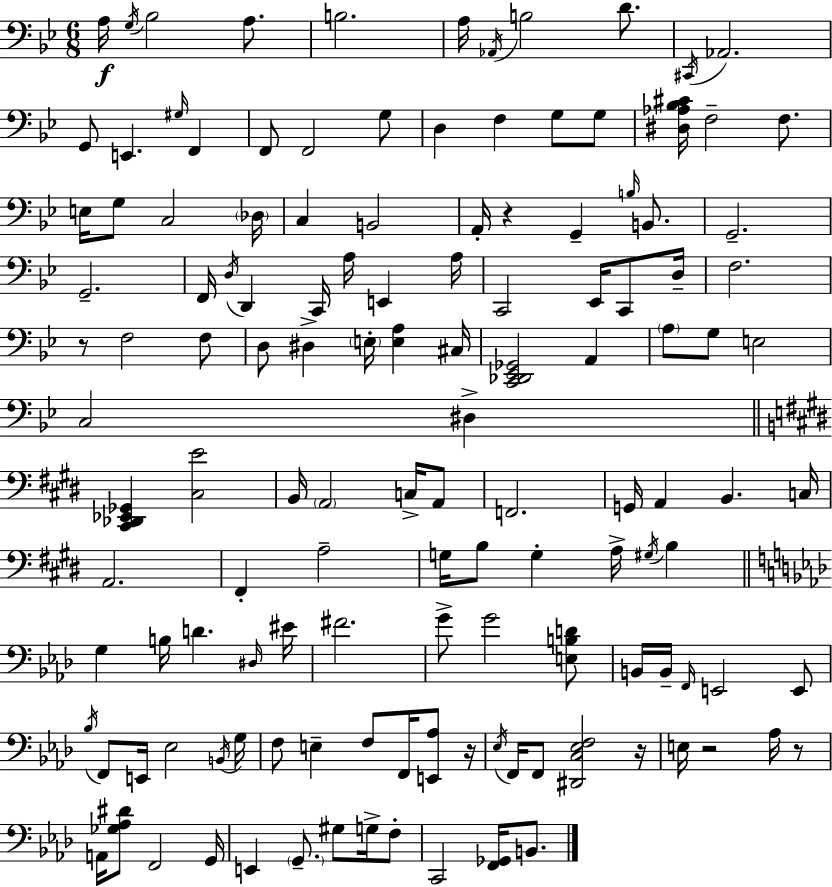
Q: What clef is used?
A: bass